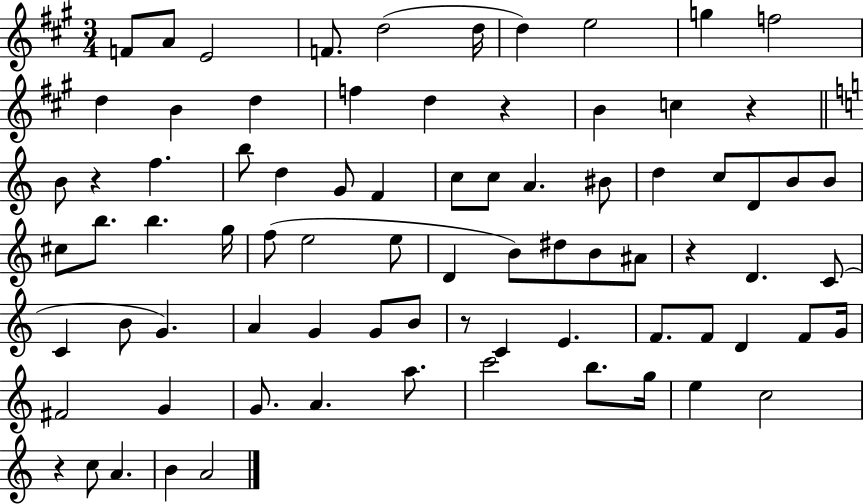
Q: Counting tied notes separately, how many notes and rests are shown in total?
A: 80